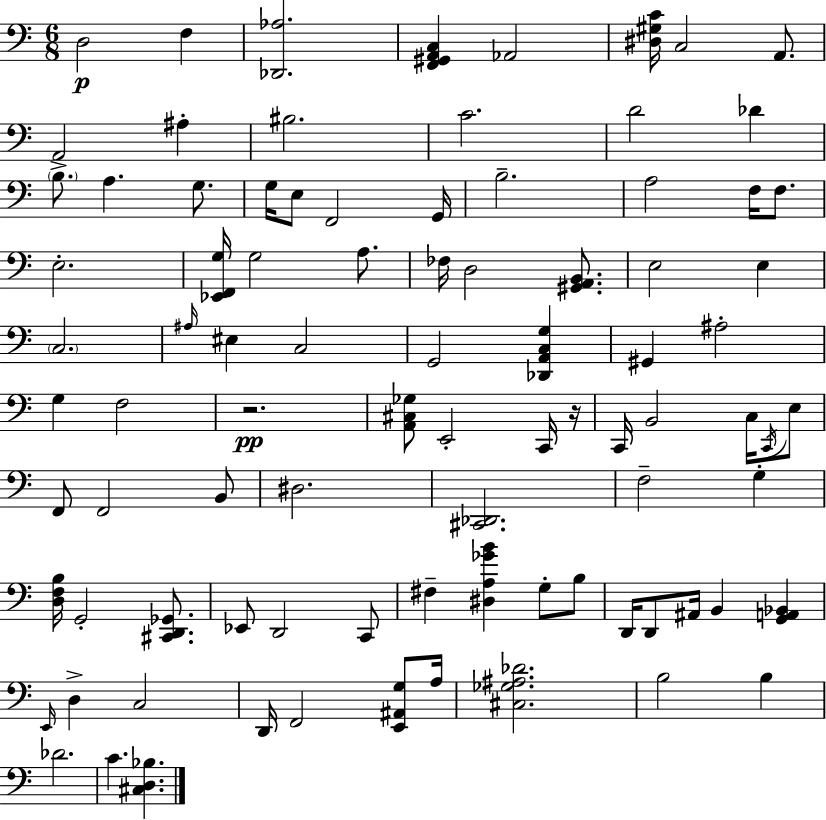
X:1
T:
M:6/8
L:1/8
K:C clef=bass
!p!D,4 F,2 | [_D,,_A,]6 | [F,,^G,,A,,C,]2 _A,,4 | [^D,^G,C]/2 C,4 A,,3/2 |
A,,4 .^A,2 | ^B,6 | C6 | D4 _D2 |
!accent!B,3/2 A,3 G,3/2 | G,/2 E, F,,4 G,,/2 | !tenuto!B,6 | A,4 F,/2 F,3/2 |
.E,6 | [_E,,F,,G,]/2 G,4 A,3/2 | _F,/2 D,4 [^G,,A,,B,,]3/2 | E,4 E,2 |
C,6 | {^A,/2} ^E,2 C,4 | G,,4 [_D,,A,,C,G,]2 | ^G,,2 .^A,4 |
G,2 F,4 | !pp!z6 | [A,,^C,_G,] .E,,4 =C,,/2 z/2 | C,,/2 B,,4 C,/2 {/C,,/2} E, |
F,, F,,4 B,, | ^D,6 | [^C,,_D,,]6 | !tenuto!F,4 .G,2 |
[D,F,B,]/2 .G,,4 [^C,,D,,_G,,]3/2 | _E,, D,,4 C,, | !tenuto!^F,2 [^D,A,_GB]2 .=G, B, | D,,/2 D,, ^A,,/2 B,,2 [G,,=A,,_B,,]2 |
{E,,/2} !accent!D,2 C,4 | D,,/2 F,,4 [E,,^A,,G,] =A,/2 | [^C,_G,^A,_D]6 | B,4 B,2 |
_D6 | C3 [^C,D,_B,]3 |]